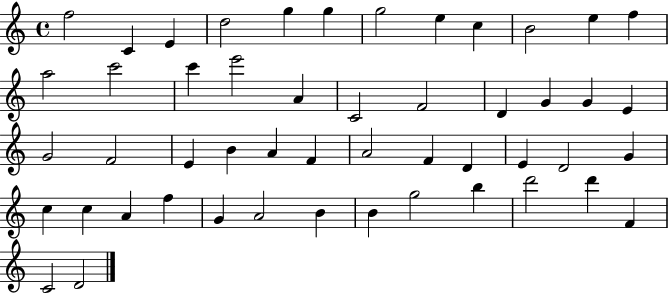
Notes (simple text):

F5/h C4/q E4/q D5/h G5/q G5/q G5/h E5/q C5/q B4/h E5/q F5/q A5/h C6/h C6/q E6/h A4/q C4/h F4/h D4/q G4/q G4/q E4/q G4/h F4/h E4/q B4/q A4/q F4/q A4/h F4/q D4/q E4/q D4/h G4/q C5/q C5/q A4/q F5/q G4/q A4/h B4/q B4/q G5/h B5/q D6/h D6/q F4/q C4/h D4/h